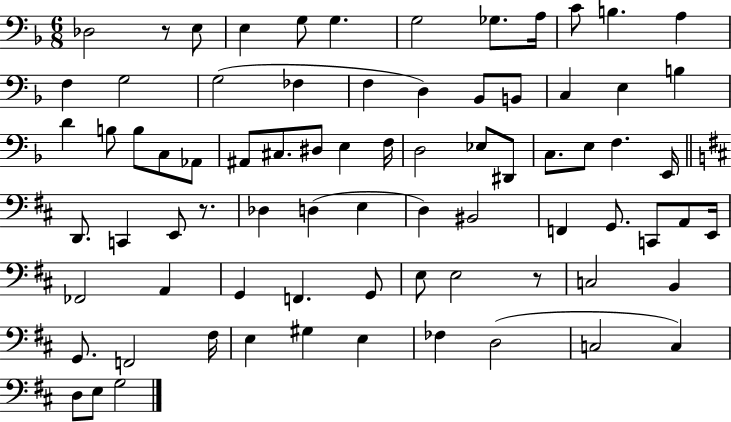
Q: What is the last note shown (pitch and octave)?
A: G3